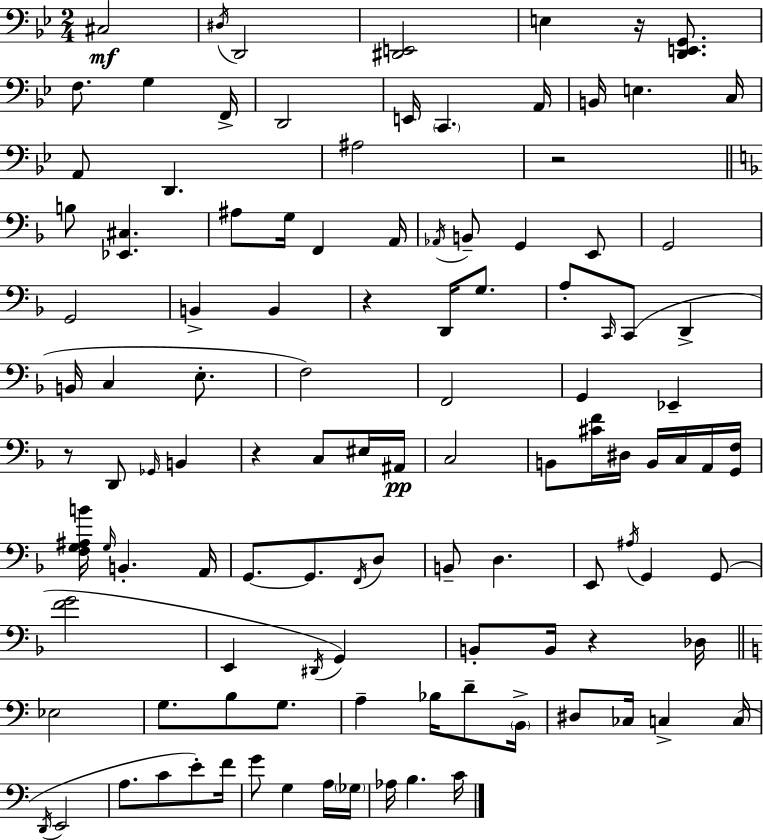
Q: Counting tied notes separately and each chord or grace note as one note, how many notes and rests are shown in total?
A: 112